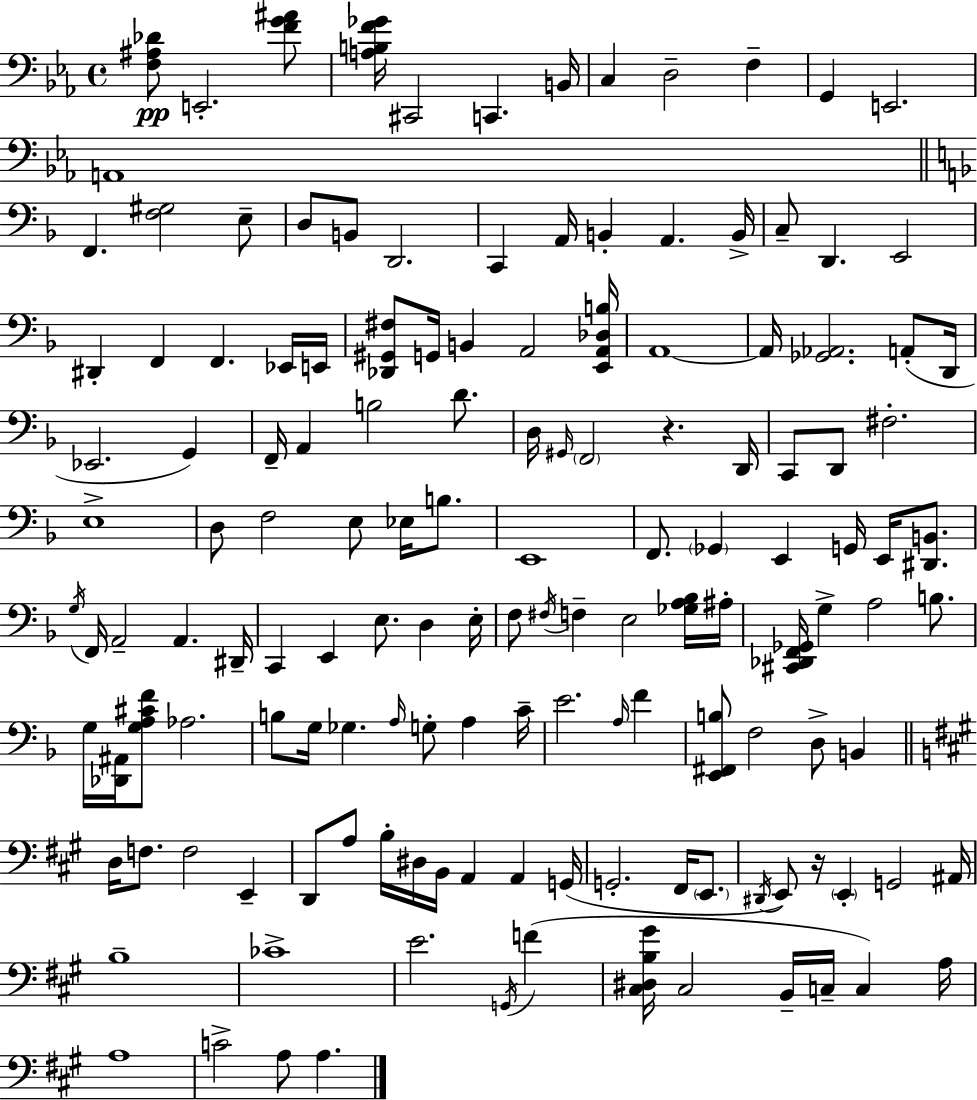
X:1
T:
M:C
L:1/8
K:Cm clef=bass
!pp![F,^A,_D] .=E,,6 [FG^A] | [=A,=B,F_G]/2 ^C,,4 =C,,3 =B,,/2 | C,2 !tenuto!D,4 !tenuto!F,2 | G,,2 =E,,6 |
=A,,8 ||
K:Dm clef=bass
F,,3 [F,^G,]4 !tenuto!E, | D, =B,, D,,6 | C,,2 A,,/2 .=B,,2 A,,3 !accent!=B,,/2 | !tenuto!C, D,,3 E,,4 |
.^D,,2 F,,2 F,,3 _E,,/2 =E,,/2 | [_D,,^G,,^F,] =G,,/2 =B,,2 A,,4 [E,,A,,_D,=B,]/2 | A,,8- | A,,/2 [_G,,_A,,]6 (.=A,, D,,/2 |
_E,,6 G,,2) | !tenuto!F,,/2 A,,2 =B,4 D3/2 | D,/2 {^G,,/2} F,,4 z3 D,,/2 | C,, D,, .^F,6 |
!accent!E,8 | D, F,4 E, _E,/2 =B,3/2 | E,,8 | F,,3/2 _G,,2 E,,2 =G,,/2 E,,/2 [^D,,=B,,]3/2 |
{/G,/2} F,,/2 !tenuto!A,,4 A,,3 !tenuto!^D,,/2 | C,,2 E,,2 E,3/2 D,2 .E,/2 | F, {/^F,/2} !tenuto!=F,2 E,4 [_G,A,B,]/2 .^A,/2 | [^C,,_D,,F,,_G,,]/2 !accent!=G,2 A,4 =B,3/2 |
G,/2 [_D,,^A,,]/2 [G,=A,^CF] _A,6 | =B, G,/2 _G,3 {A,/2} .=G, A,2 !tenuto!C/2 | E6 {A,/2} F2 | [E,,^F,,=B,] =F,4 !accent!D, =B,,2 ||
K:A clef=bass
D,/2 =F,3/2 =F,4 !tenuto!E,,2 | D,, A, .B,/2 ^D,/2 B,,/2 A,,2 A,,2 (=G,,/2 | .=G,,6 F,,/2 E,,3/2 | {/^D,,/2} E,,) z/2 .E,,2 =G,,4 ^A,,/2 |
!tenuto!B,8 | !accent!_C8 | E6 {/=G,,/2} (=F2 | [C,^D,B,G]/2 C,4 !tenuto!B,,/2 !tenuto!=C,/2 =C,2) A,/2 |
A,8 | !accent!=C4 A, A,3 |]